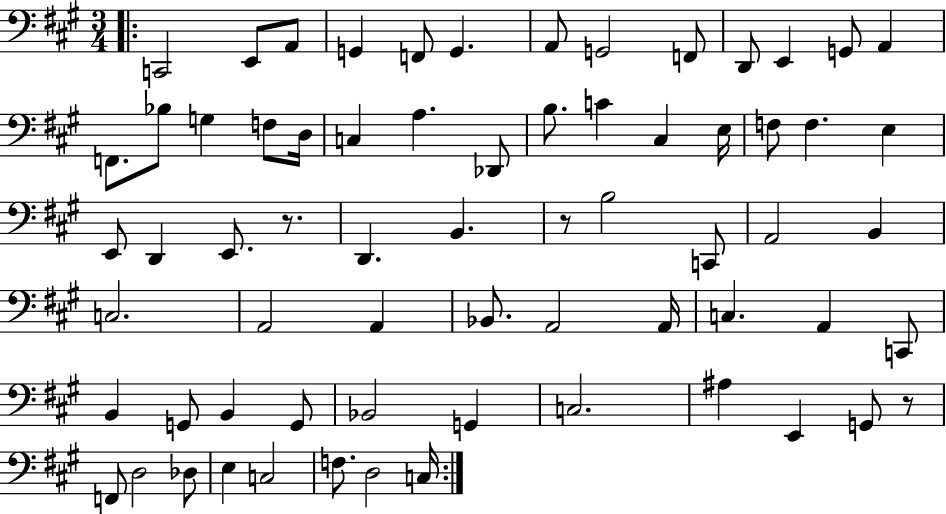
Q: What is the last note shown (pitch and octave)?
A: C3